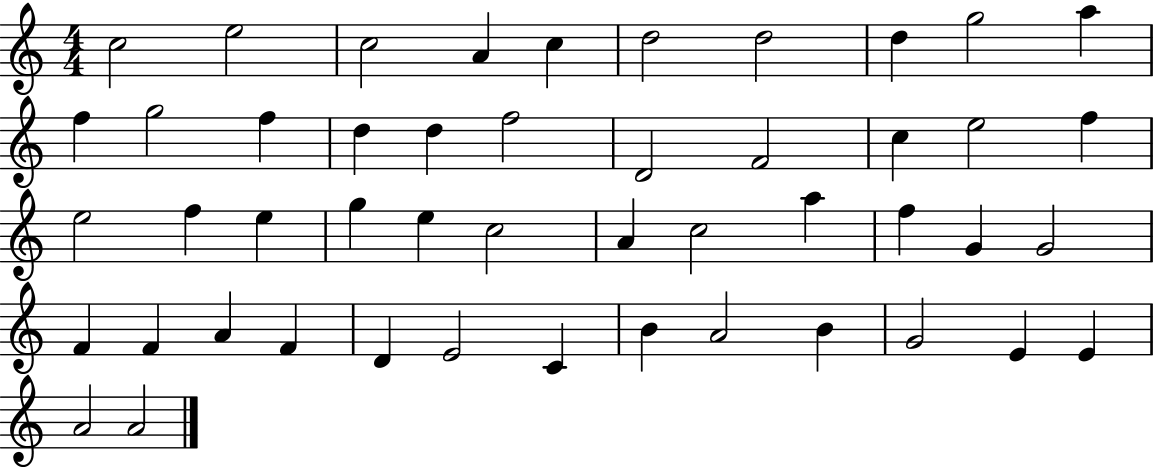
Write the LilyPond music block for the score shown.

{
  \clef treble
  \numericTimeSignature
  \time 4/4
  \key c \major
  c''2 e''2 | c''2 a'4 c''4 | d''2 d''2 | d''4 g''2 a''4 | \break f''4 g''2 f''4 | d''4 d''4 f''2 | d'2 f'2 | c''4 e''2 f''4 | \break e''2 f''4 e''4 | g''4 e''4 c''2 | a'4 c''2 a''4 | f''4 g'4 g'2 | \break f'4 f'4 a'4 f'4 | d'4 e'2 c'4 | b'4 a'2 b'4 | g'2 e'4 e'4 | \break a'2 a'2 | \bar "|."
}